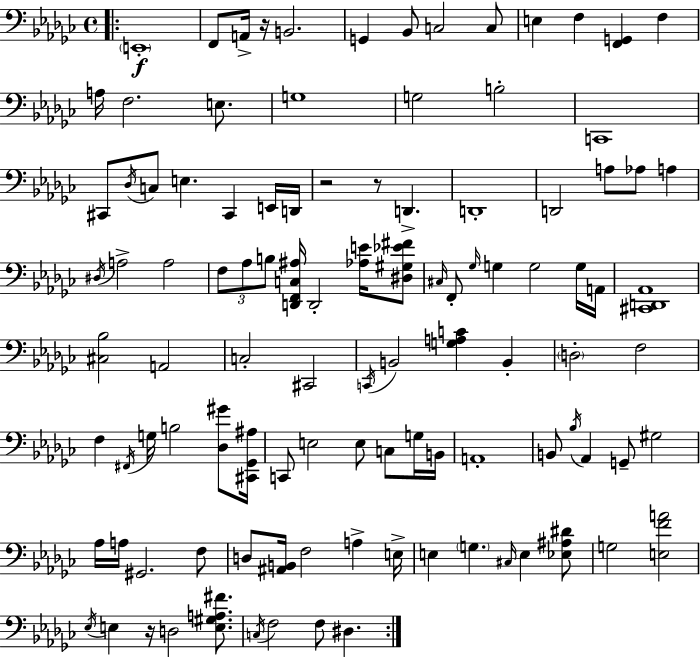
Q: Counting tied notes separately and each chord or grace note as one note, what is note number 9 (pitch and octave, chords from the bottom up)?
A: E3